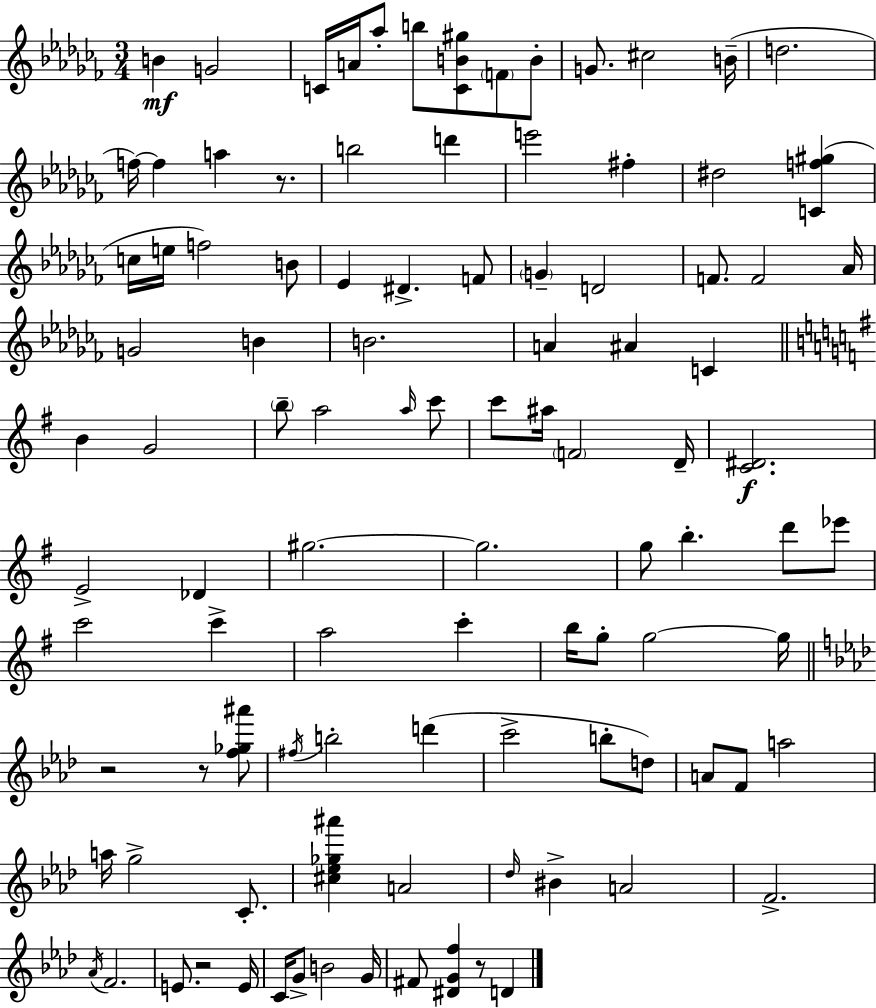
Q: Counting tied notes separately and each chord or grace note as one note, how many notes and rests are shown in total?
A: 102